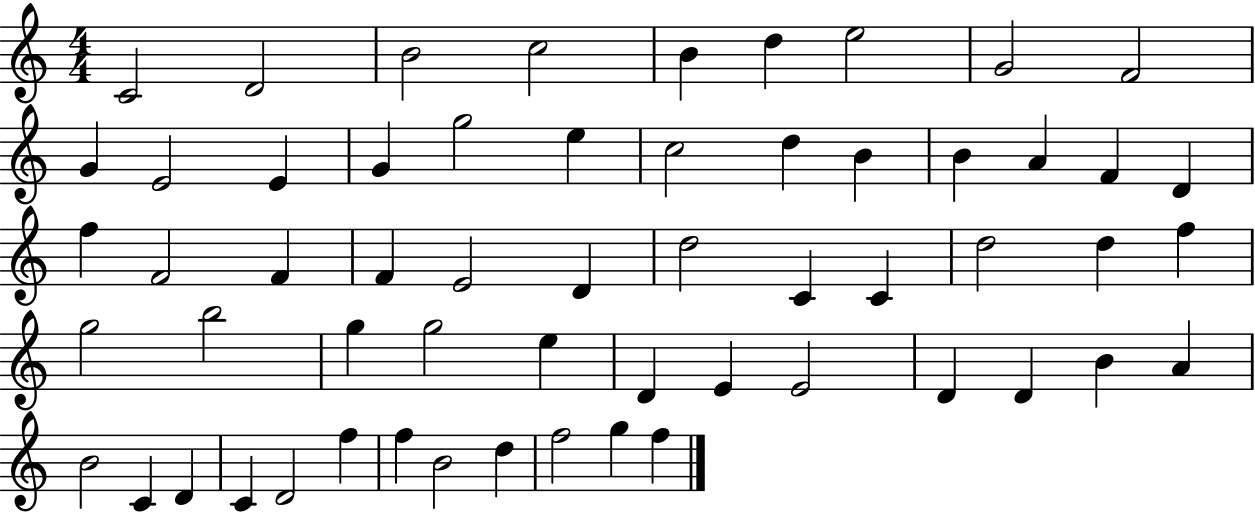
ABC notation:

X:1
T:
M:4/4
L:1/8
K:C
C4 D4 | B4 c4 | B2 d2 e4 | G4 F4 |
G2 E4 E2 | G2 g4 e2 | c4 d2 B2 | B2 A2 F2 D2 |
f2 F4 F2 | F2 E4 D2 | d4 C2 C2 | d4 d2 f2 |
g4 b4 | g2 g4 e2 | D2 E2 E4 | D2 D2 B2 A2 |
B4 C2 D2 | C2 D4 f2 | f2 B4 d2 | f4 g2 f2 |]